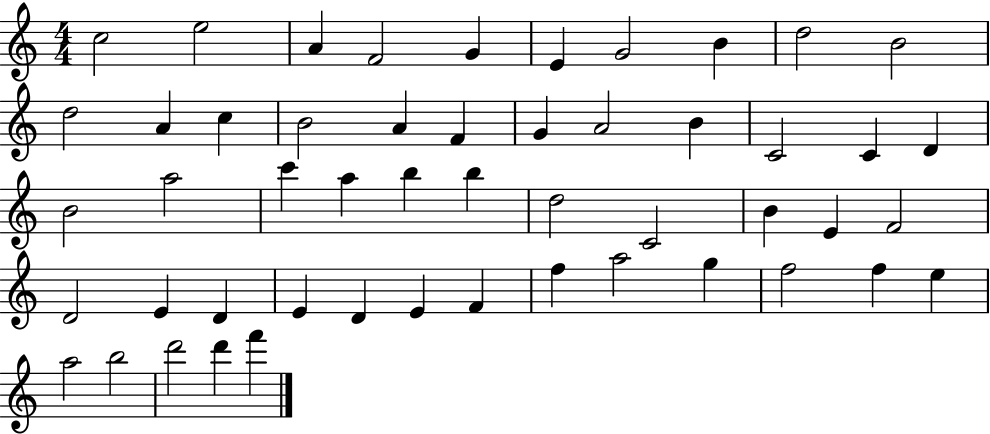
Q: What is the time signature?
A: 4/4